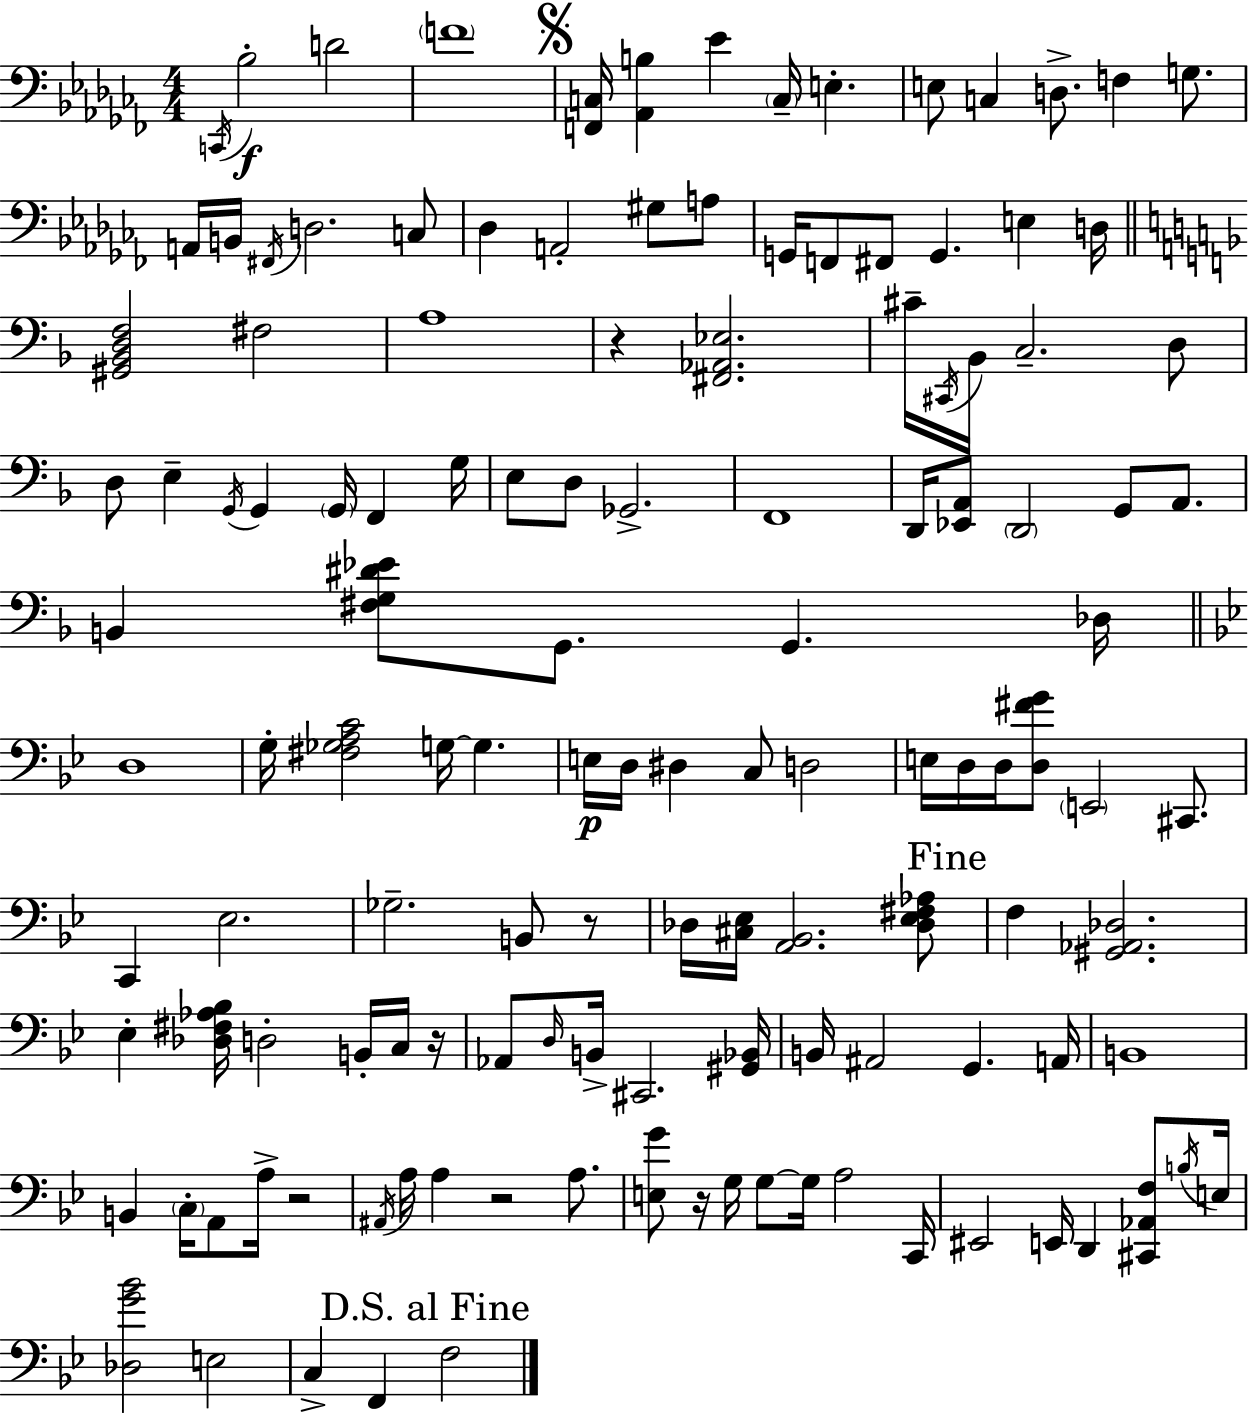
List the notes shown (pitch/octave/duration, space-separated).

{C2/s} Bb3/h D4/h F4/w [F2,C3]/s [Ab2,B3]/q Eb4/q C3/s E3/q. E3/e C3/q D3/e. F3/q G3/e. A2/s B2/s {F#2/s} D3/h. C3/e Db3/q A2/h G#3/e A3/e G2/s F2/e F#2/e G2/q. E3/q D3/s [G#2,Bb2,D3,F3]/h F#3/h A3/w R/q [F#2,Ab2,Eb3]/h. C#4/s {C#2/s} Bb2/s C3/h. D3/e D3/e E3/q {G2/s} G2/q G2/s F2/q G3/s E3/e D3/e Gb2/h. F2/w D2/s [Eb2,A2]/e D2/h G2/e A2/e. B2/q [F#3,G3,D#4,Eb4]/e G2/e. G2/q. Db3/s D3/w G3/s [F#3,Gb3,A3,C4]/h G3/s G3/q. E3/s D3/s D#3/q C3/e D3/h E3/s D3/s D3/s [D3,F#4,G4]/e E2/h C#2/e. C2/q Eb3/h. Gb3/h. B2/e R/e Db3/s [C#3,Eb3]/s [A2,Bb2]/h. [Db3,Eb3,F#3,Ab3]/e F3/q [G#2,Ab2,Db3]/h. Eb3/q [Db3,F#3,Ab3,Bb3]/s D3/h B2/s C3/s R/s Ab2/e {D3/s} B2/s C#2/h. [G#2,Bb2]/s B2/s A#2/h G2/q. A2/s B2/w B2/q C3/s A2/e A3/s R/h {A#2/s} A3/s A3/q R/h A3/e. [E3,G4]/e R/s G3/s G3/e G3/s A3/h C2/s E#2/h E2/s D2/q [C#2,Ab2,F3]/e {B3/s} E3/s [Db3,G4,Bb4]/h E3/h C3/q F2/q F3/h